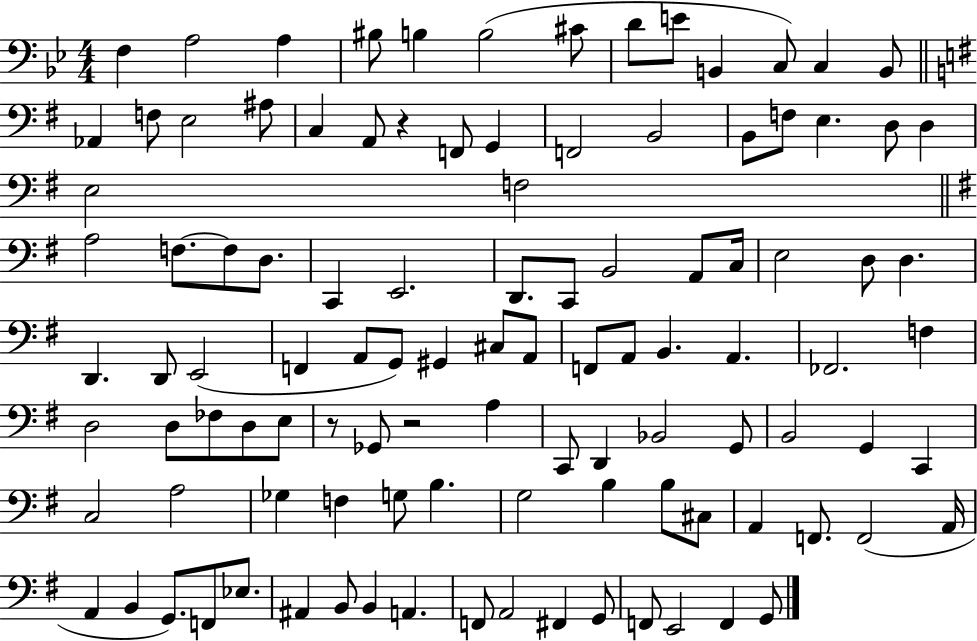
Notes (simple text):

F3/q A3/h A3/q B#3/e B3/q B3/h C#4/e D4/e E4/e B2/q C3/e C3/q B2/e Ab2/q F3/e E3/h A#3/e C3/q A2/e R/q F2/e G2/q F2/h B2/h B2/e F3/e E3/q. D3/e D3/q E3/h F3/h A3/h F3/e. F3/e D3/e. C2/q E2/h. D2/e. C2/e B2/h A2/e C3/s E3/h D3/e D3/q. D2/q. D2/e E2/h F2/q A2/e G2/e G#2/q C#3/e A2/e F2/e A2/e B2/q. A2/q. Fb2/h. F3/q D3/h D3/e Fb3/e D3/e E3/e R/e Gb2/e R/h A3/q C2/e D2/q Bb2/h G2/e B2/h G2/q C2/q C3/h A3/h Gb3/q F3/q G3/e B3/q. G3/h B3/q B3/e C#3/e A2/q F2/e. F2/h A2/s A2/q B2/q G2/e. F2/e Eb3/e. A#2/q B2/e B2/q A2/q. F2/e A2/h F#2/q G2/e F2/e E2/h F2/q G2/e